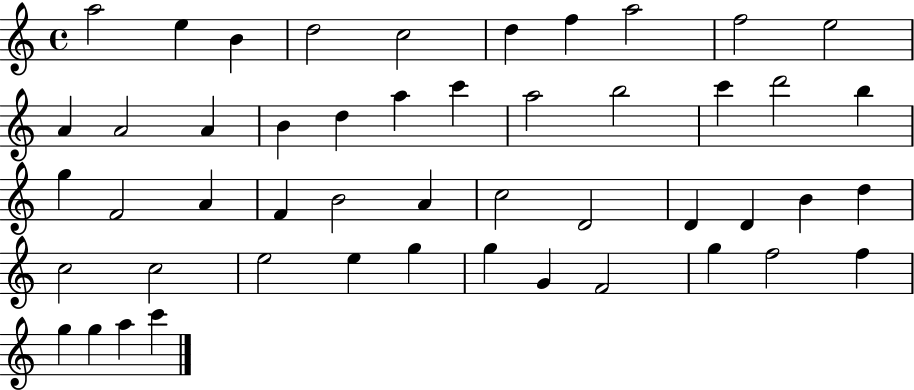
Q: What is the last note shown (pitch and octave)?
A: C6